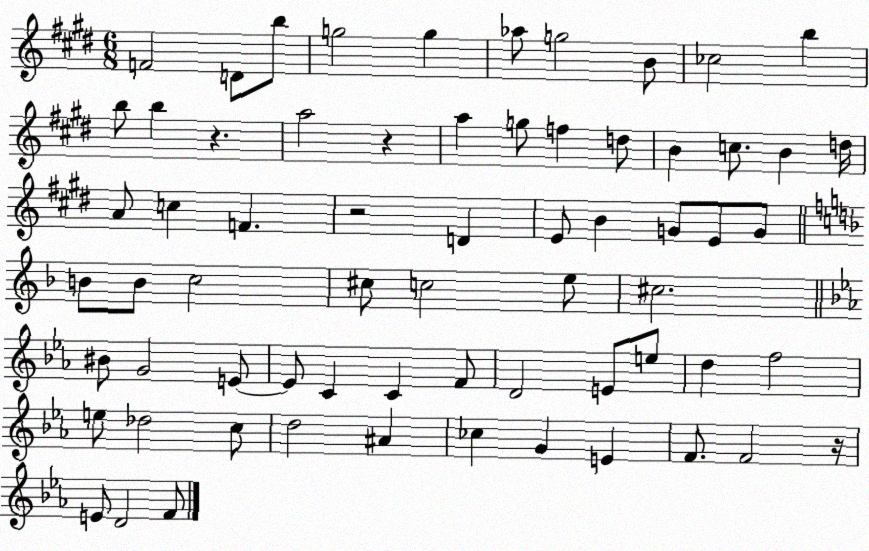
X:1
T:
M:6/8
L:1/8
K:E
=F4 =D b | =g4 =g2 | _a =g4 B | _c4 b2 |
b b2 z3 | a4 z2 | a2 =g =f2 =d | B2 =c3/2 B2 =d/2 |
A =c2 =F3 | z4 =D2 | E B2 =G E =G ||
K:F
=B =B c4 | ^c =c4 e | ^c6 ||
K:Eb
^B G4 =E- | =E C2 C2 F | D4 =E =e | d2 f4 |
=e _d4 c | d4 ^A2 | _c2 G2 =E2 | F3/2 F4 z/2 |
=E D4 F |]